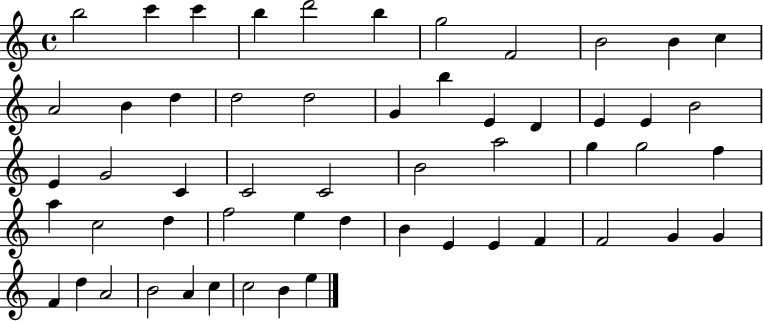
{
  \clef treble
  \time 4/4
  \defaultTimeSignature
  \key c \major
  b''2 c'''4 c'''4 | b''4 d'''2 b''4 | g''2 f'2 | b'2 b'4 c''4 | \break a'2 b'4 d''4 | d''2 d''2 | g'4 b''4 e'4 d'4 | e'4 e'4 b'2 | \break e'4 g'2 c'4 | c'2 c'2 | b'2 a''2 | g''4 g''2 f''4 | \break a''4 c''2 d''4 | f''2 e''4 d''4 | b'4 e'4 e'4 f'4 | f'2 g'4 g'4 | \break f'4 d''4 a'2 | b'2 a'4 c''4 | c''2 b'4 e''4 | \bar "|."
}